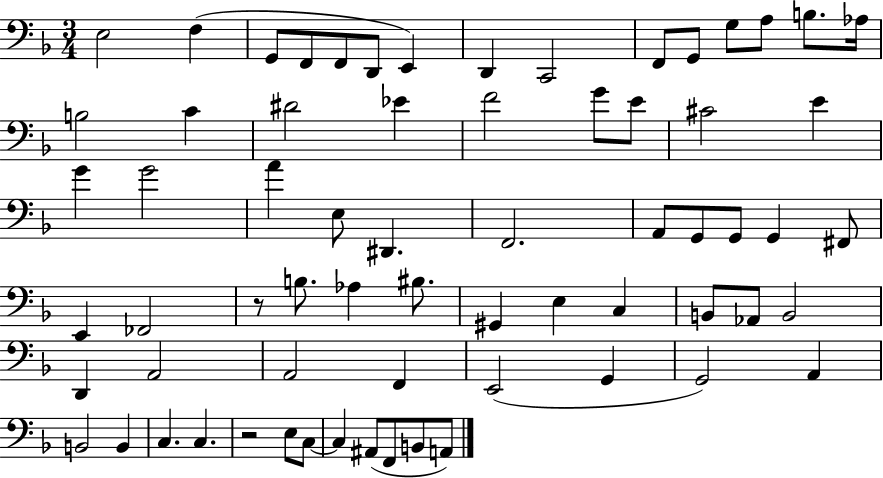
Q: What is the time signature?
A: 3/4